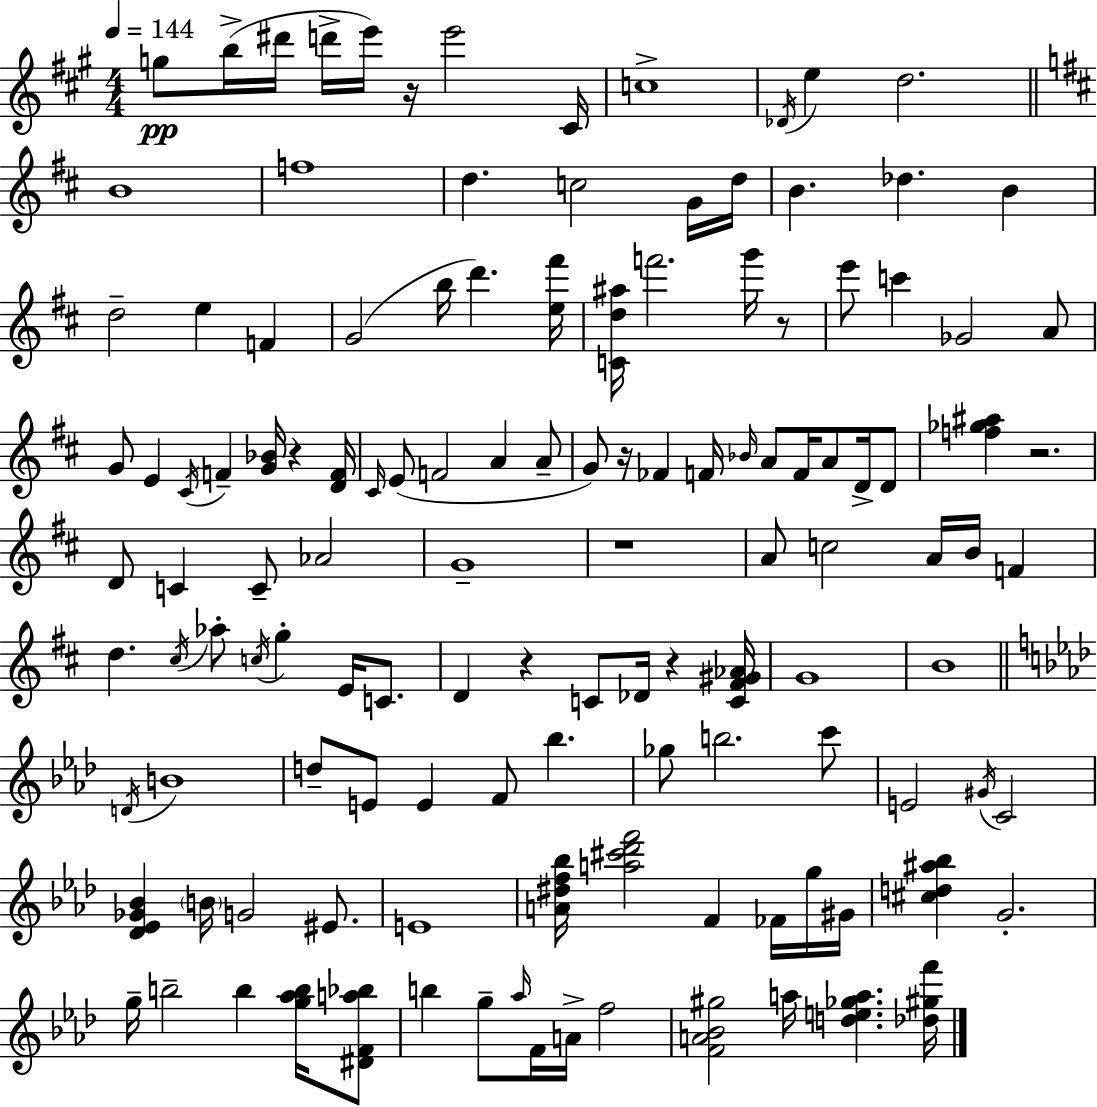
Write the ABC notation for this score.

X:1
T:
M:4/4
L:1/8
Q:1/4=144
K:A
!pp!=g (!accent!b/2 ^d'/2 !accent!=d'/2 e'/2) z/2 e'4 C/2 | !accent!=c8 | {/_D/2} e2 =d6 ||
K:Bm
B8 | =f8 | d3 =c4 G/2 d/2 | B3 _d3 B2 |
!tenuto!d4 e2 =F2 | (G4 b/2 d'3) [ef']/2 | [=Cd^a]/2 =f'6 g'/2 z | e' =c'2 _G4 A |
G E2 {/C/2} !tenuto!=F2 [G_B]/2 z2 [D=F]/2 | {C/2} (E =F4 A2 !tenuto!A | G) z/2 _F2 =F/2 {_B/2} A =F/2 A !accent!D/2 D | [=f_g^a]2 z6 |
D =C2 !tenuto!=C _A4 | !tenuto!G8 | z8 | A =c4 A/2 B/2 =F2 |
d3 {/c/2} ._a {/=c/2} .g2 E/2 =C3/2 | D2 z2 =C _D/2 z2 [=CF^G_A]/2 | G8 | B8 ||
K:Ab
{/=D/2} =B8 | !tenuto!=d =E =E2 F b3 | _g =b6 c' | =E4 {/^G/2} C4 |
[DE_GB]2 =B/2 =G4 ^E3/2 | =E8 | [=A^dfb]/2 [=a^c'_d'f']4 F2 _F/2 g/2 ^G/2 | [^c=d^ab]2 .G6 |
!tenuto!g/2 !tenuto!=b4 =b2 [ga=b]/2 [^DF=a_b] | =b2 !tenuto!g {a/2} F/2 !accent!=A/2 f4 | [F=AB^g]4 =a/2 [=d=e_g=a]3 [_d^gf']/2 |]